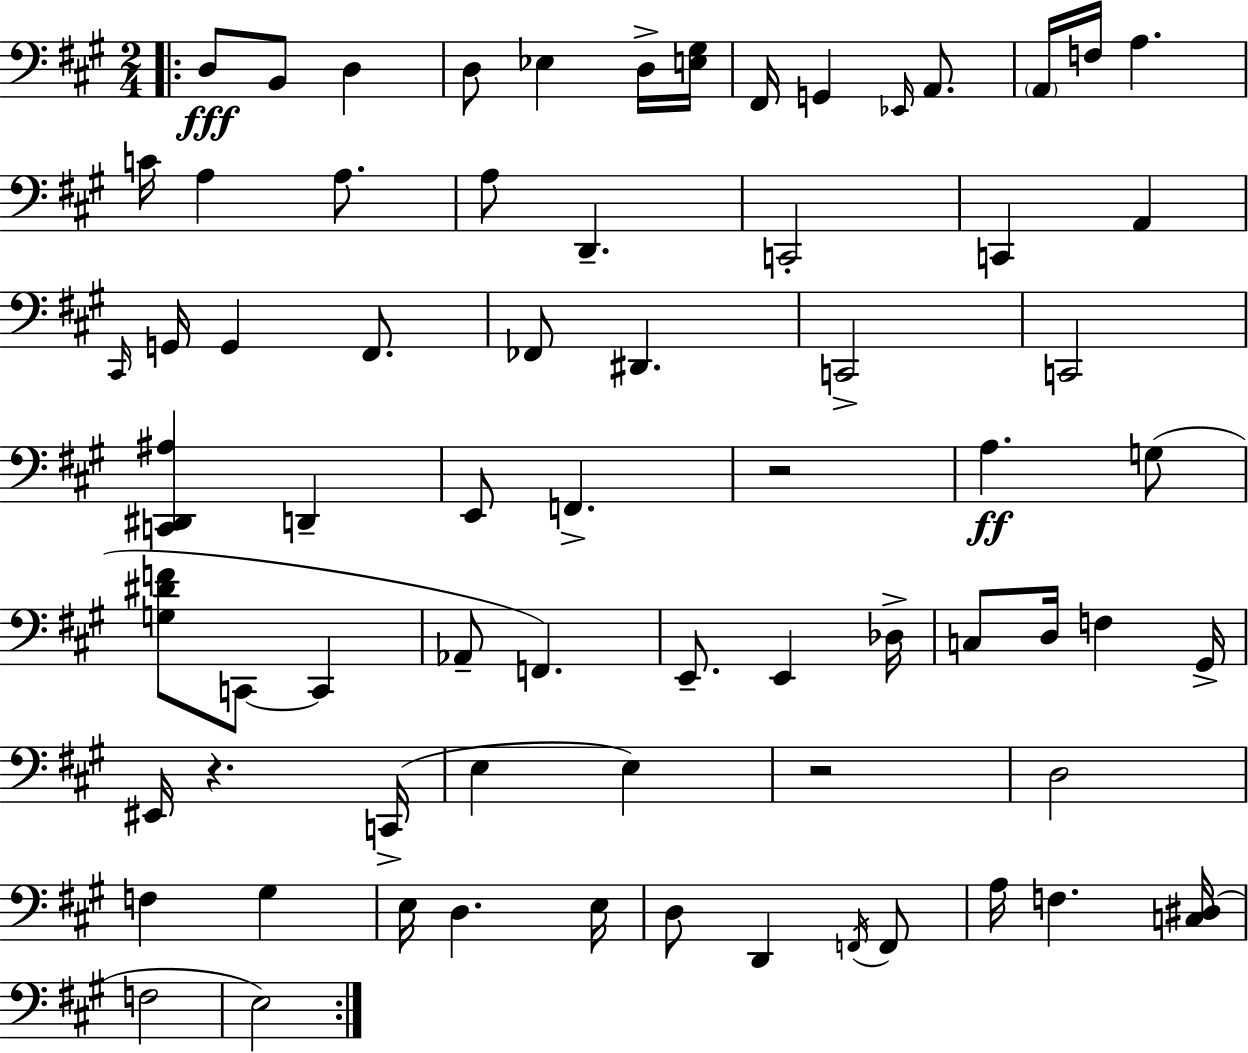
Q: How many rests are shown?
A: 3